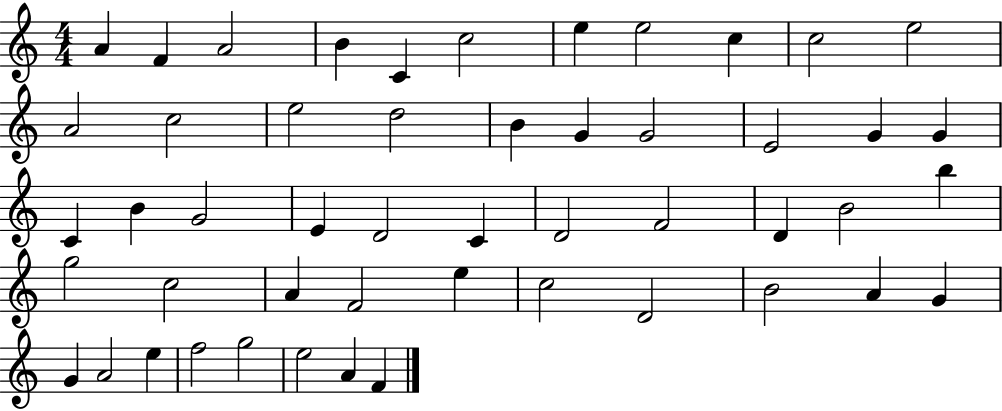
{
  \clef treble
  \numericTimeSignature
  \time 4/4
  \key c \major
  a'4 f'4 a'2 | b'4 c'4 c''2 | e''4 e''2 c''4 | c''2 e''2 | \break a'2 c''2 | e''2 d''2 | b'4 g'4 g'2 | e'2 g'4 g'4 | \break c'4 b'4 g'2 | e'4 d'2 c'4 | d'2 f'2 | d'4 b'2 b''4 | \break g''2 c''2 | a'4 f'2 e''4 | c''2 d'2 | b'2 a'4 g'4 | \break g'4 a'2 e''4 | f''2 g''2 | e''2 a'4 f'4 | \bar "|."
}